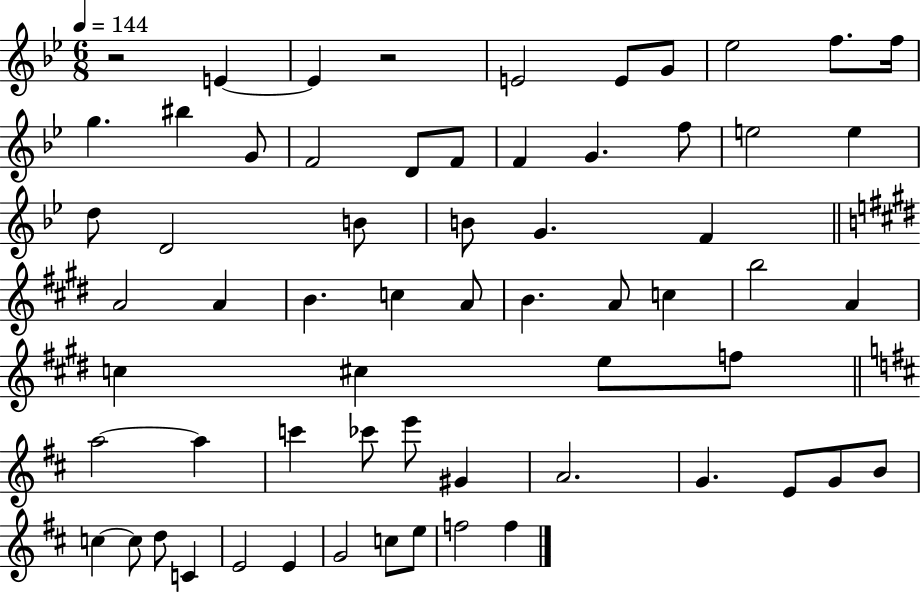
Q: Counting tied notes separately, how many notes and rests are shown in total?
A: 63